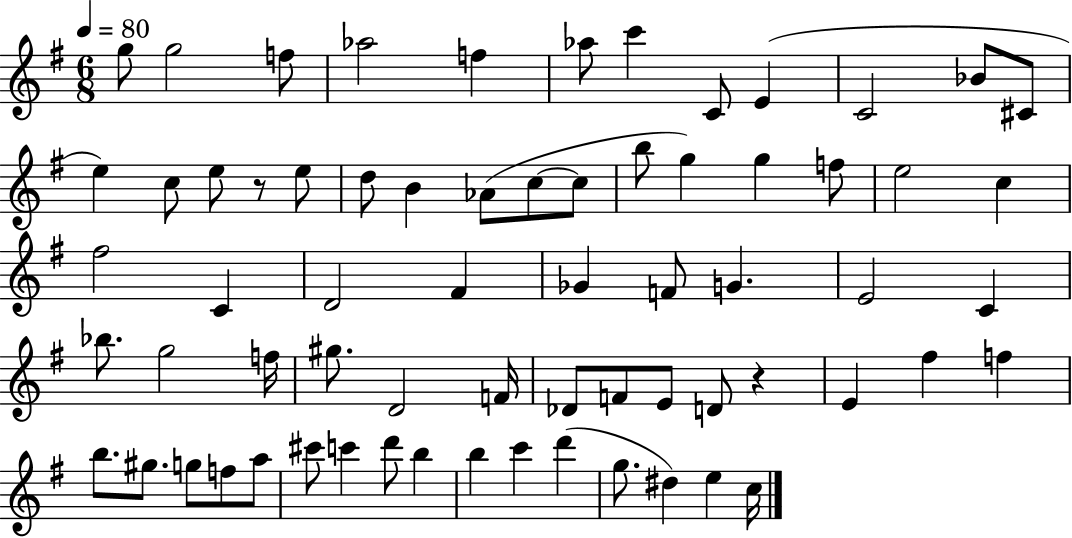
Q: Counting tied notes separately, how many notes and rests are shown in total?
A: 67